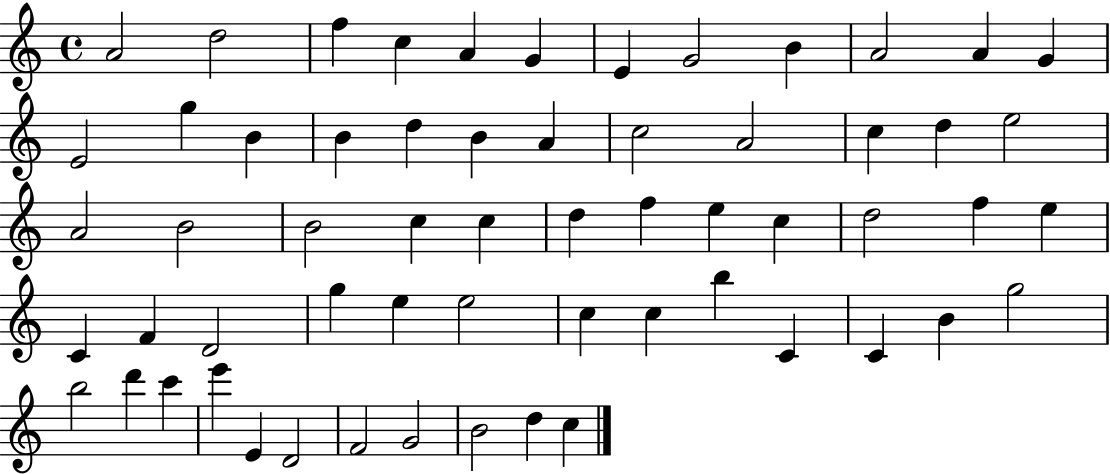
X:1
T:
M:C
L:1/8
K:C
A4 d4 | f2 c2 A2 G2 | E2 G4 B2 | A4 A2 G2 |
E4 g2 B2 | B2 d2 B2 A2 | c4 A4 | c2 d2 e4 |
A4 B4 | B4 c2 c2 | d2 f2 e2 c2 | d4 f2 e2 |
C2 F2 D4 | g2 e2 e4 | c2 c2 b2 C2 | C2 B2 g4 |
b4 d'2 c'2 | e'2 E2 D4 | F4 G4 | B4 d2 c2 |]